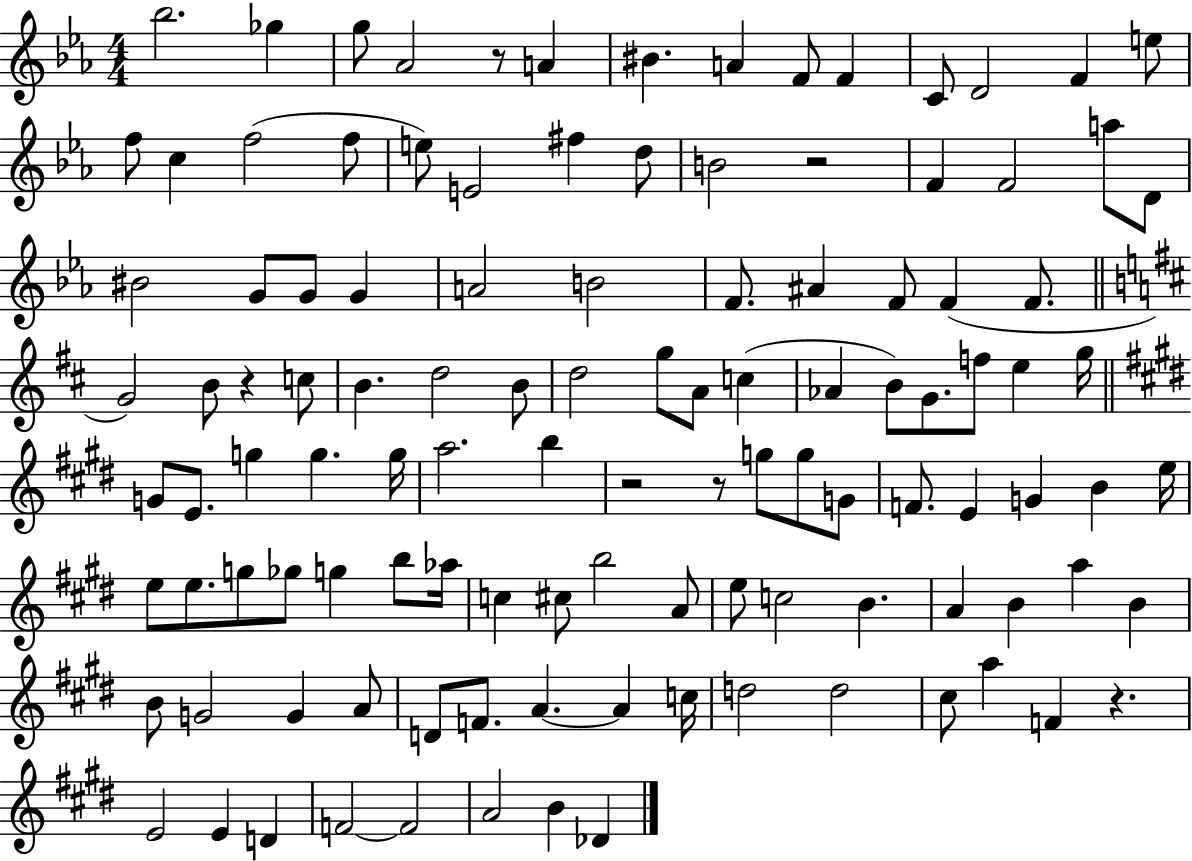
{
  \clef treble
  \numericTimeSignature
  \time 4/4
  \key ees \major
  bes''2. ges''4 | g''8 aes'2 r8 a'4 | bis'4. a'4 f'8 f'4 | c'8 d'2 f'4 e''8 | \break f''8 c''4 f''2( f''8 | e''8) e'2 fis''4 d''8 | b'2 r2 | f'4 f'2 a''8 d'8 | \break bis'2 g'8 g'8 g'4 | a'2 b'2 | f'8. ais'4 f'8 f'4( f'8. | \bar "||" \break \key b \minor g'2) b'8 r4 c''8 | b'4. d''2 b'8 | d''2 g''8 a'8 c''4( | aes'4 b'8) g'8. f''8 e''4 g''16 | \break \bar "||" \break \key e \major g'8 e'8. g''4 g''4. g''16 | a''2. b''4 | r2 r8 g''8 g''8 g'8 | f'8. e'4 g'4 b'4 e''16 | \break e''8 e''8. g''8 ges''8 g''4 b''8 aes''16 | c''4 cis''8 b''2 a'8 | e''8 c''2 b'4. | a'4 b'4 a''4 b'4 | \break b'8 g'2 g'4 a'8 | d'8 f'8. a'4.~ a'4 c''16 | d''2 d''2 | cis''8 a''4 f'4 r4. | \break e'2 e'4 d'4 | f'2~ f'2 | a'2 b'4 des'4 | \bar "|."
}